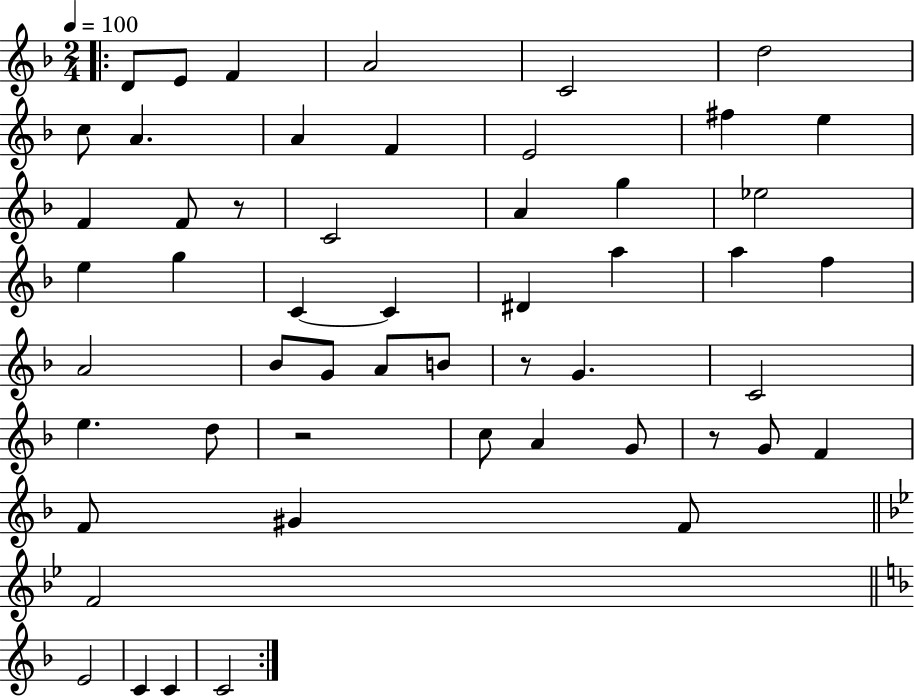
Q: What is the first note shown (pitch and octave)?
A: D4